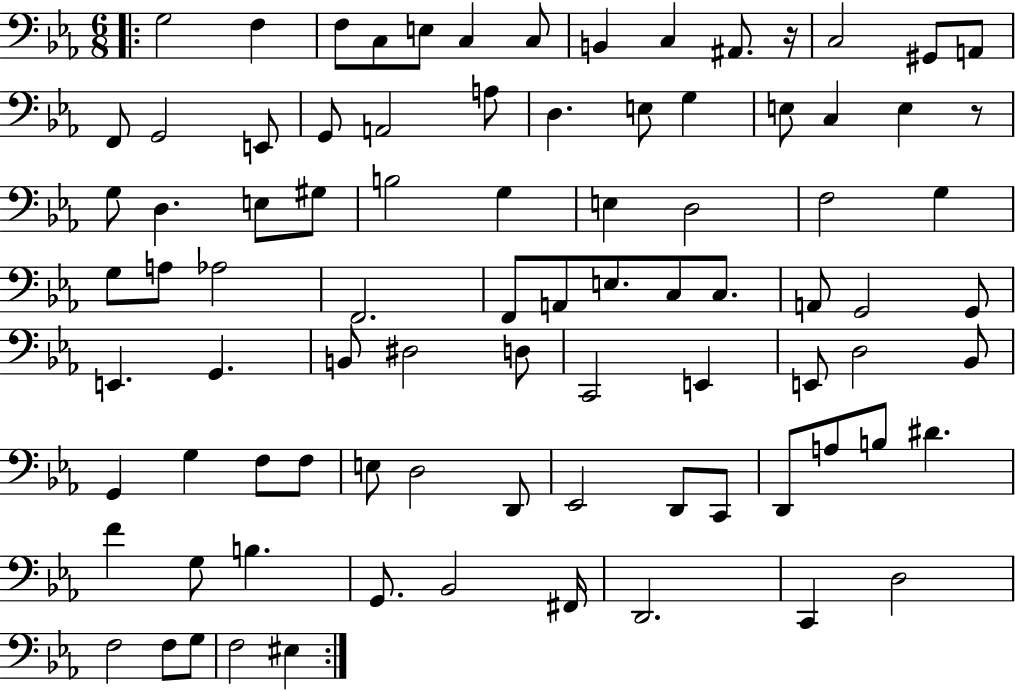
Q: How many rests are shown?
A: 2